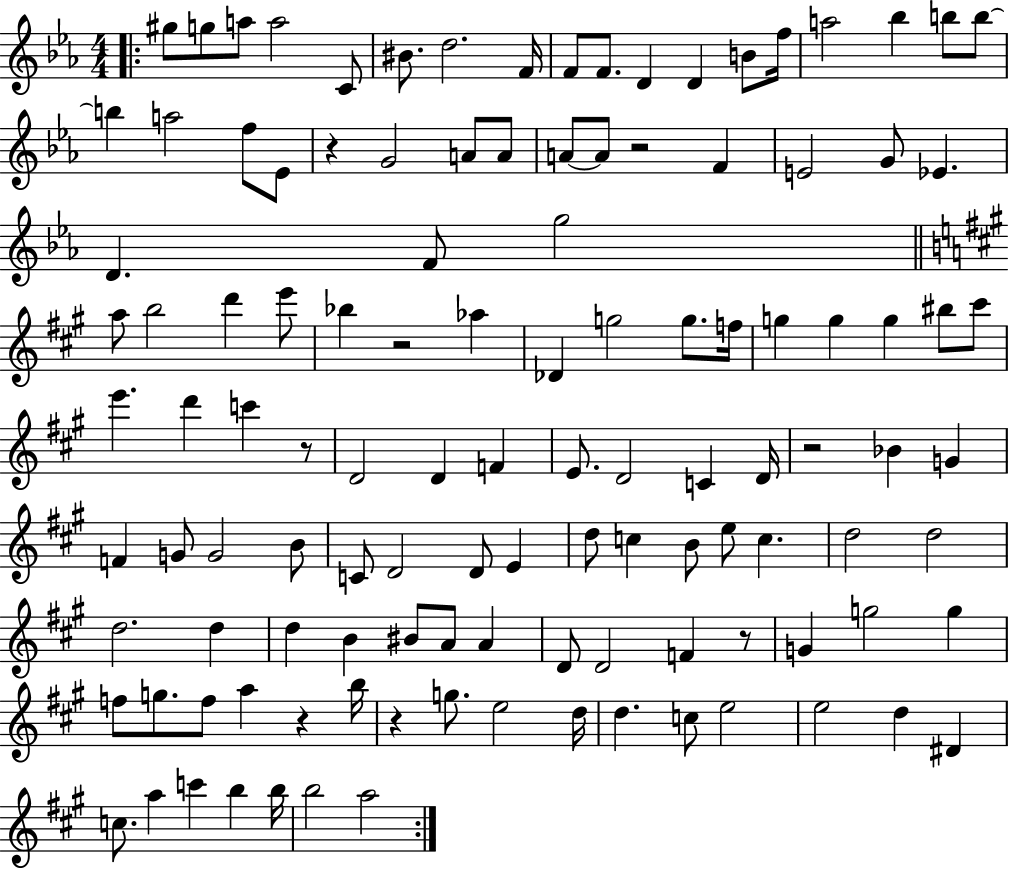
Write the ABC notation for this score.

X:1
T:
M:4/4
L:1/8
K:Eb
|: ^g =g =a =a4 C | ^B3/2 d6 F/2 | F F3/2 D2 D2 =B f/2 | =a4 b2 =b =b- |
=b2 =a4 f E | z2 G4 =A =A | =A- =A z4 F2 | =E4 G _E3 |
D3 F g4 ||
K:A
a b4 d'2 e' | _b2 z4 _a2 | _D2 =g4 =g3/2 =f/2 | =g2 =g2 =g2 ^b c' |
e'3 d'2 =c'2 z | D4 D2 =F2 | E3/2 D4 =C2 D/2 | z4 _B2 =G2 |
=F2 =G =G4 B | =C D4 D E2 | d =c2 B e =c3 | d4 d4 |
d6 d2 | d2 B2 ^B A A2 | D D4 =F2 z | =G2 =g4 =g2 |
=f =g3/2 =f a2 z2 b/2 | z2 =g3/2 e4 d/2 | d3 =c e4 | e4 d2 ^D2 |
=c3/2 a2 =c'2 b2 b/2 | b4 a4 :|